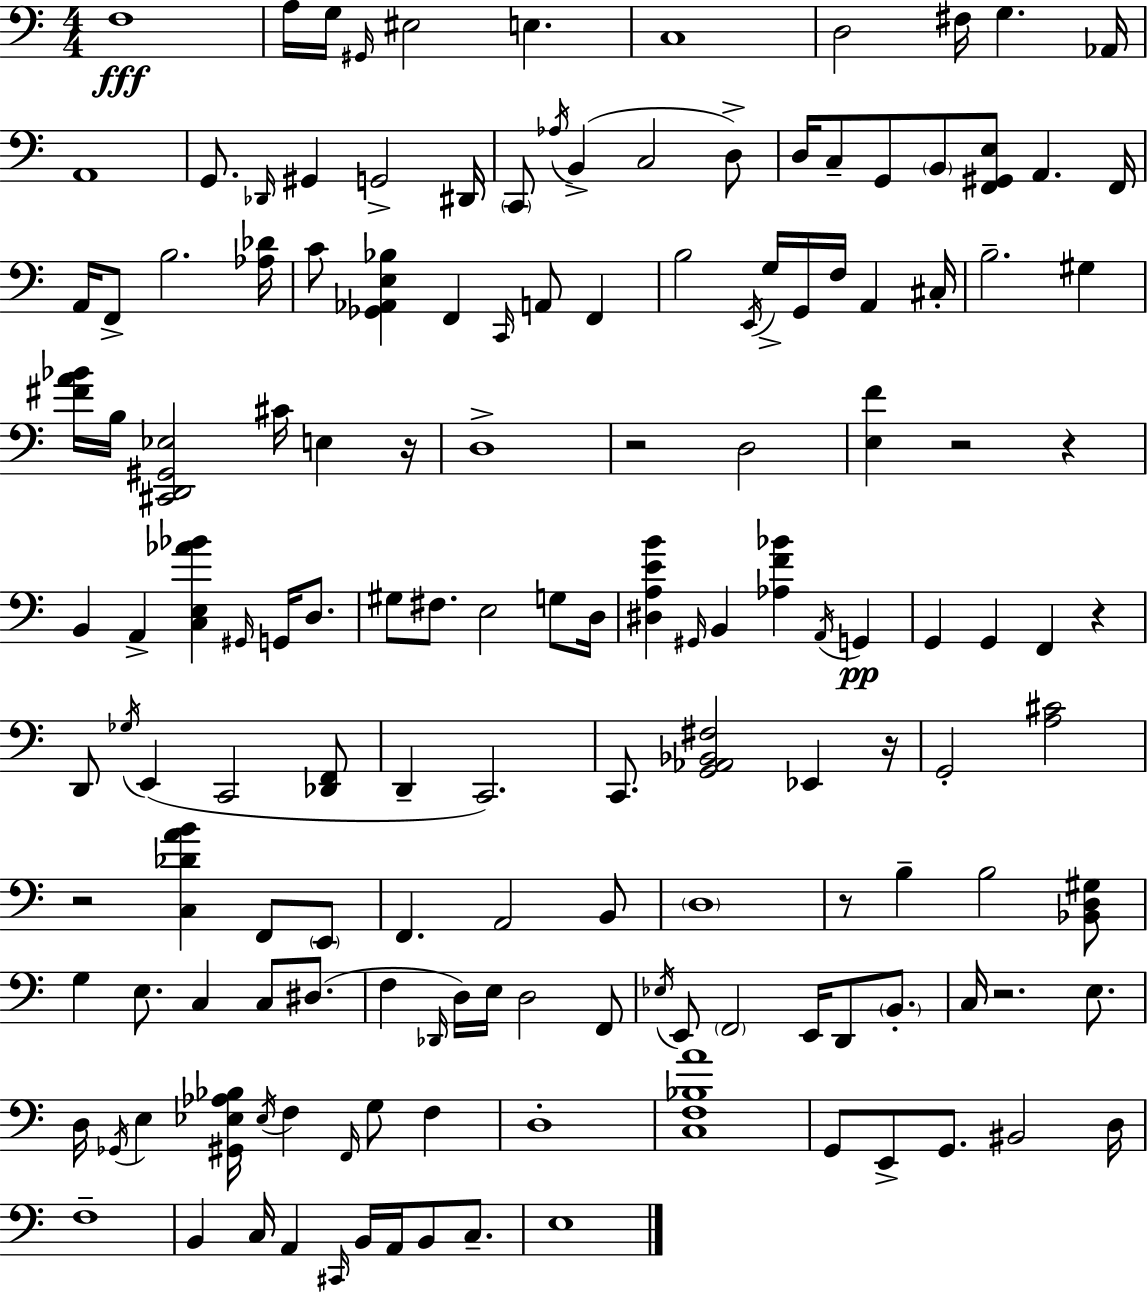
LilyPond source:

{
  \clef bass
  \numericTimeSignature
  \time 4/4
  \key c \major
  f1\fff | a16 g16 \grace { gis,16 } eis2 e4. | c1 | d2 fis16 g4. aes,16 | \break a,1 | g,8. \grace { des,16 } gis,4 g,2-> dis,16 | \parenthesize c,8 \acciaccatura { aes16 } b,4->( c2 d8->) | d16 c8-- g,8 \parenthesize b,8 <f, gis, e>8 a,4. f,16 | \break a,16 f,8-> b2. <aes des'>16 | c'8 <ges, aes, e bes>4 f,4 \grace { c,16 } a,8 f,4 | b2 \acciaccatura { e,16 } g16-> g,16 f16 a,4 cis16-. | b2.-- gis4 | \break <fis' a' bes'>16 b16 <cis, d, gis, ees>2 cis'16 e4 r16 | d1-> | r2 d2 | <e f'>4 r2 r4 | \break b,4 a,4-> <c e aes' bes'>4 \grace { gis,16 } g,16 d8. | gis8 fis8. e2 g8 d16 | <dis a e' b'>4 \grace { gis,16 } b,4 <aes f' bes'>4 \acciaccatura { a,16 } g,4\pp | g,4 g,4 f,4 r4 | \break d,8 \acciaccatura { ges16 }( e,4 c,2 <des, f,>8 | d,4-- c,2.) | c,8. <g, aes, bes, fis>2 ees,4 r16 | g,2-. <a cis'>2 | \break r2 <c des' a' b'>4 f,8 \parenthesize e,8 | f,4. a,2 b,8 | \parenthesize d1 | r8 b4-- b2 <bes, d gis>8 | \break g4 e8. c4 c8 dis8.( | f4 \grace { des,16 } d16) e16 d2 f,8 | \acciaccatura { ees16 } e,8 \parenthesize f,2 e,16 d,8 \parenthesize b,8.-. | c16 r2. e8. | \break d16 \acciaccatura { ges,16 } e4 <gis, ees aes bes>16 \acciaccatura { ees16 } f4 \grace { f,16 } g8 f4 | d1-. | <c f bes a'>1 | g,8 e,8-> g,8. bis,2 d16 | \break f1-- | b,4 c16 a,4 \grace { cis,16 } b,16 a,16 b,8 c8.-- | e1 | \bar "|."
}